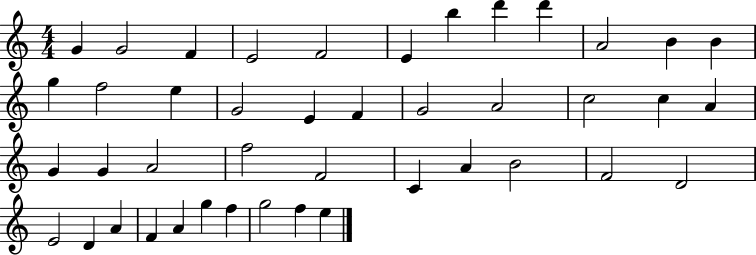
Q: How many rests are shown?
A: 0